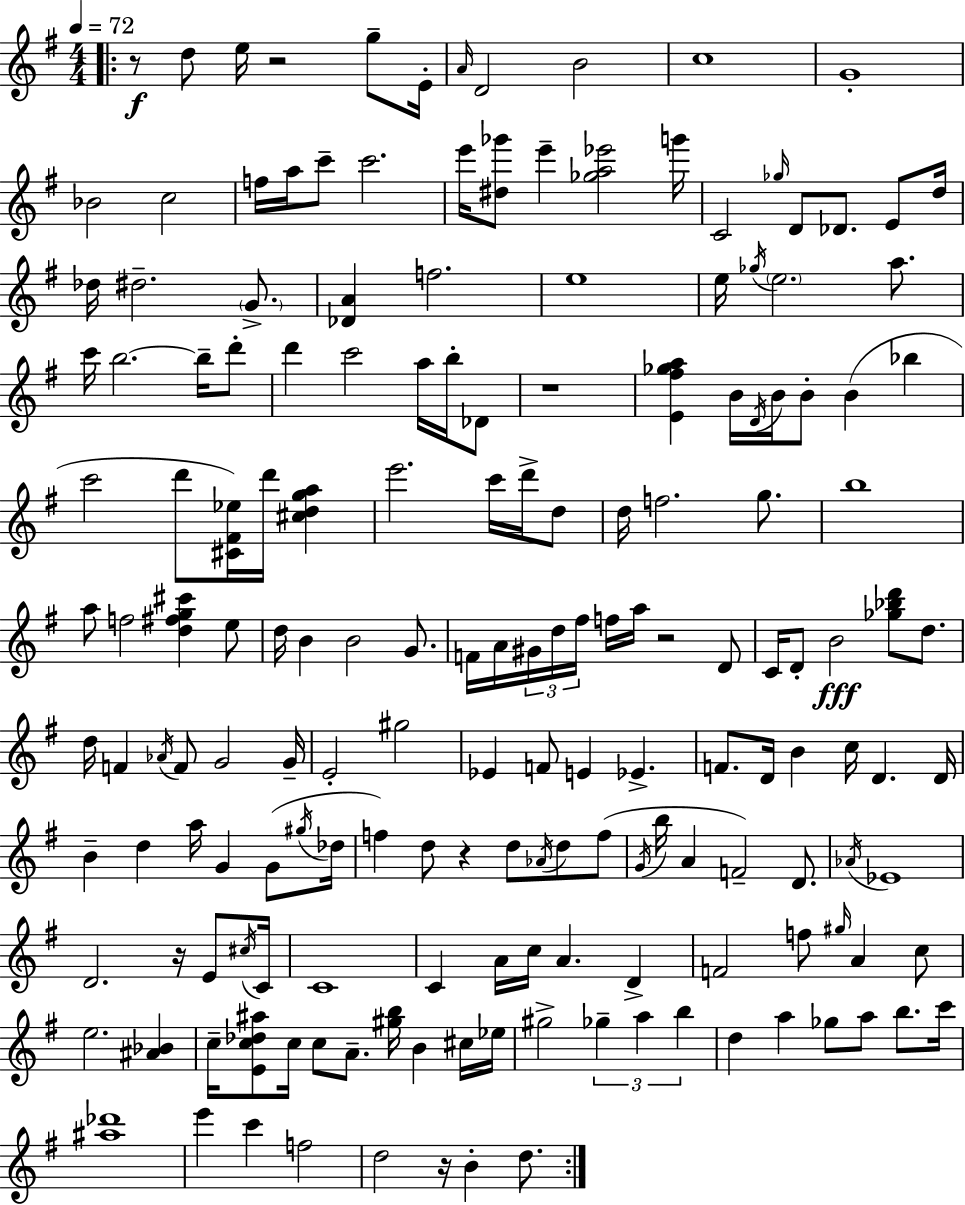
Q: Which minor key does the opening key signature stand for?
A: E minor